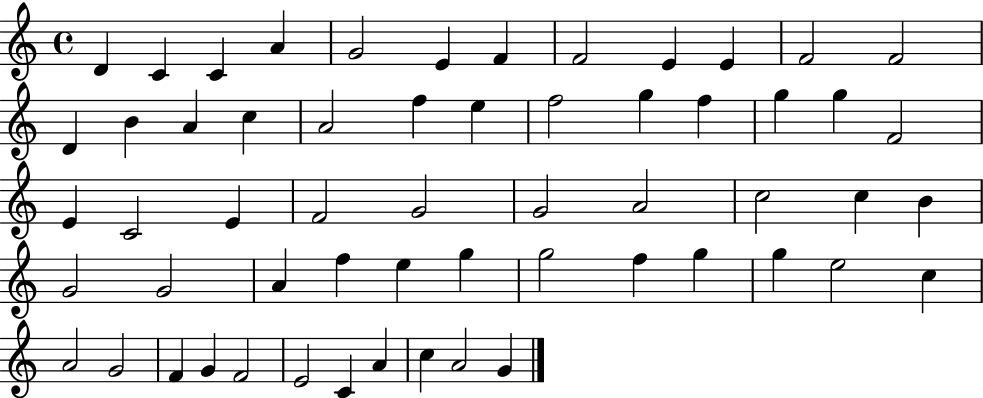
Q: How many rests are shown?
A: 0